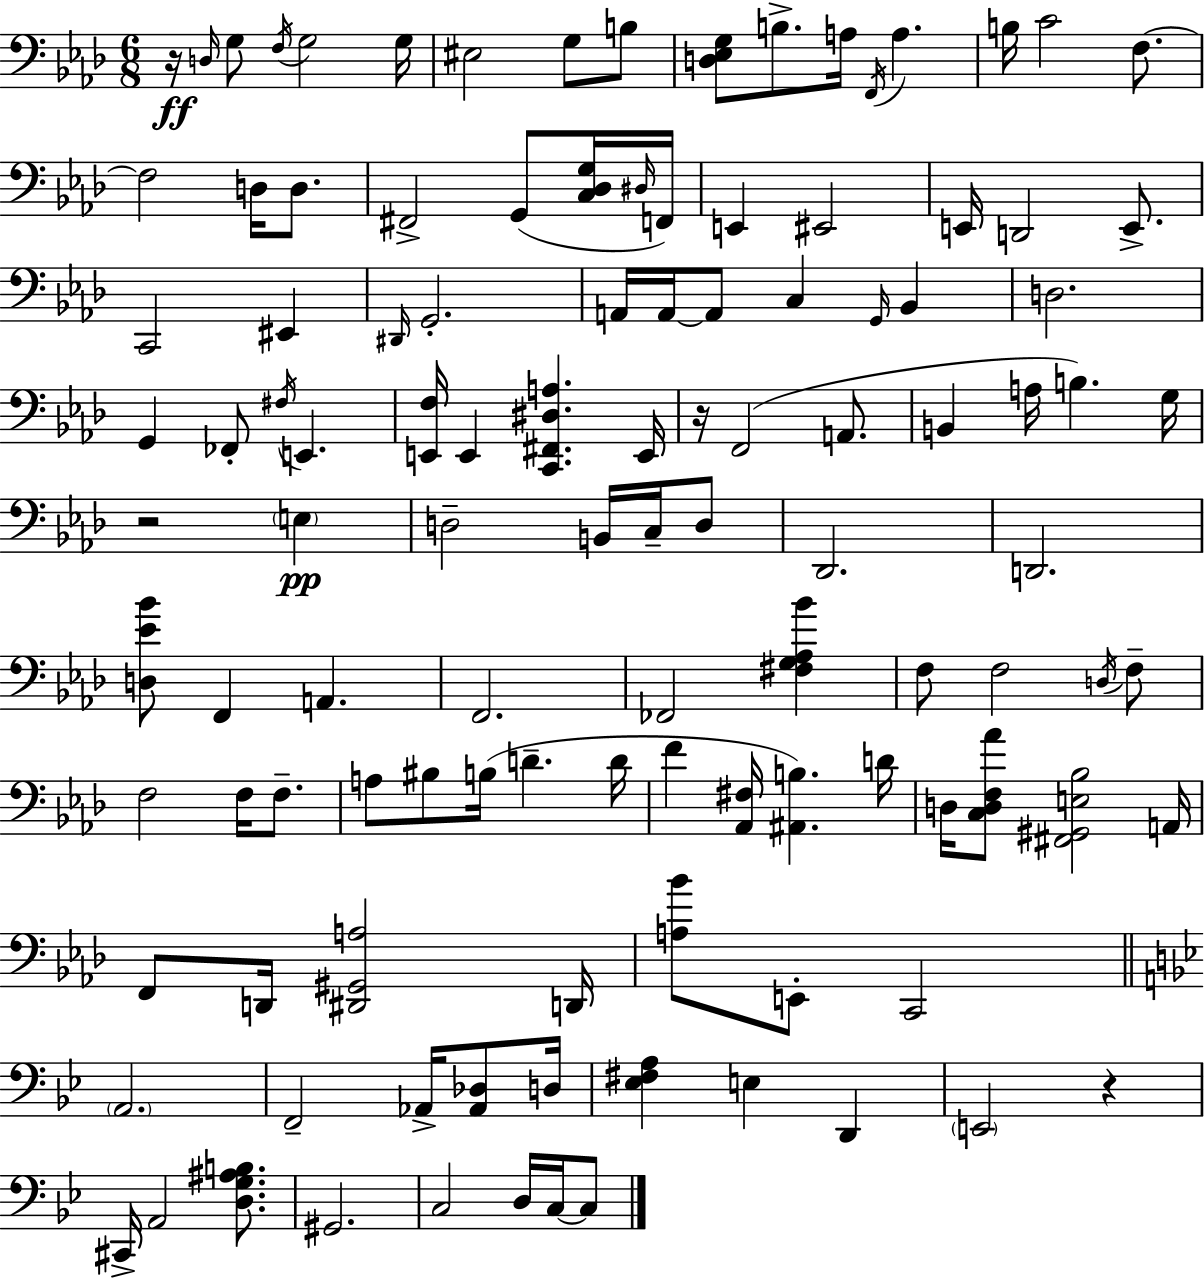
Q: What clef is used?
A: bass